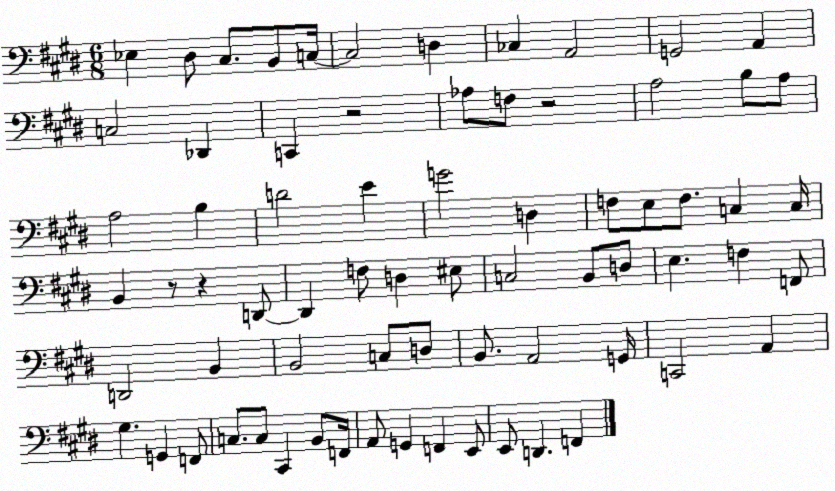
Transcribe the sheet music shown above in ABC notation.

X:1
T:
M:6/8
L:1/8
K:E clef=bass
_E,2 D, C,3/2 B,, =C,/2- | =C,4 =D,2 | _C,2 A,,4 | =G,,4 A,,2 |
=C,4 _D,,2 | =C,,2 z4 | _A, =F, z4 | A,4 B, A, |
A,4 B,2 | =D4 E2 | =G4 =D,2 | =F, E, =F,3/2 =C,2 =C,/2 |
B,,2 z z2 =D,,- | =D,,2 =F, =D,2 ^E, | =C,4 B,, =D, | E,3 =F,2 =F,, |
=D,,4 B,,2 | B,,4 =C, =D, | B,,3/2 A,,4 =G,,/2 | =C,,4 A,,2 |
G,3 =G,,2 =F,, | =C,3/2 =C, ^C,,2 B,, =F,,/2 | A,, =G,,2 =F,,2 E,, | E,, =D,,3 =F,,2 |]